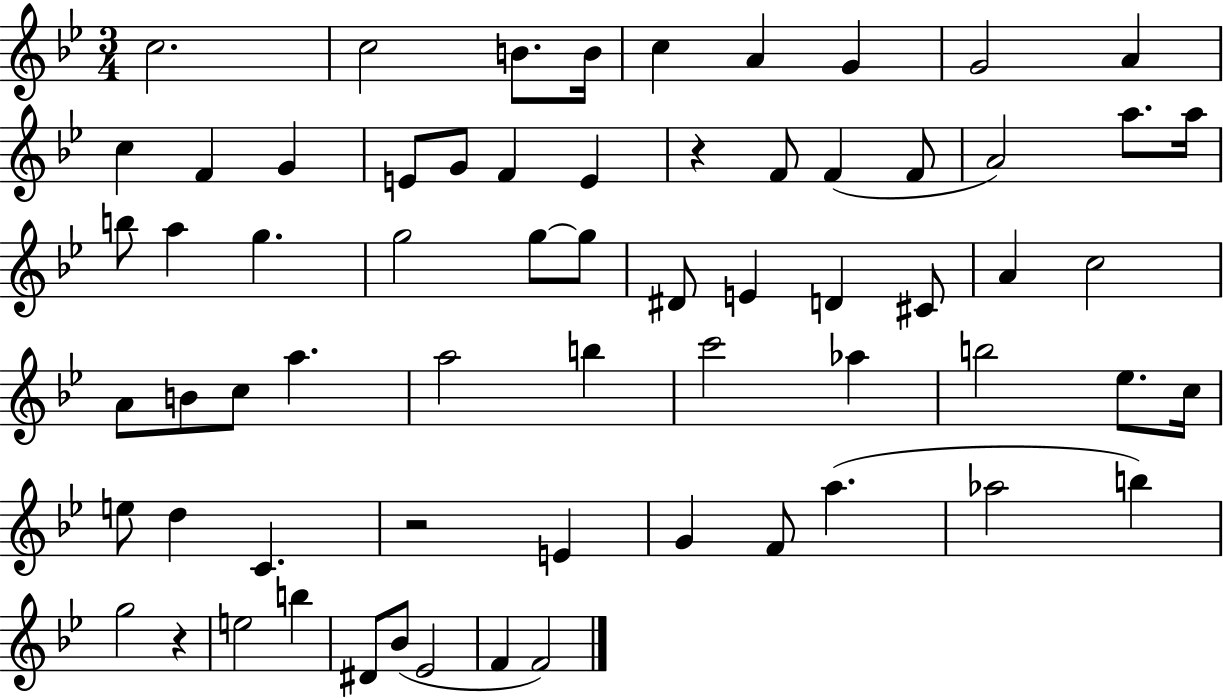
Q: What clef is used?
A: treble